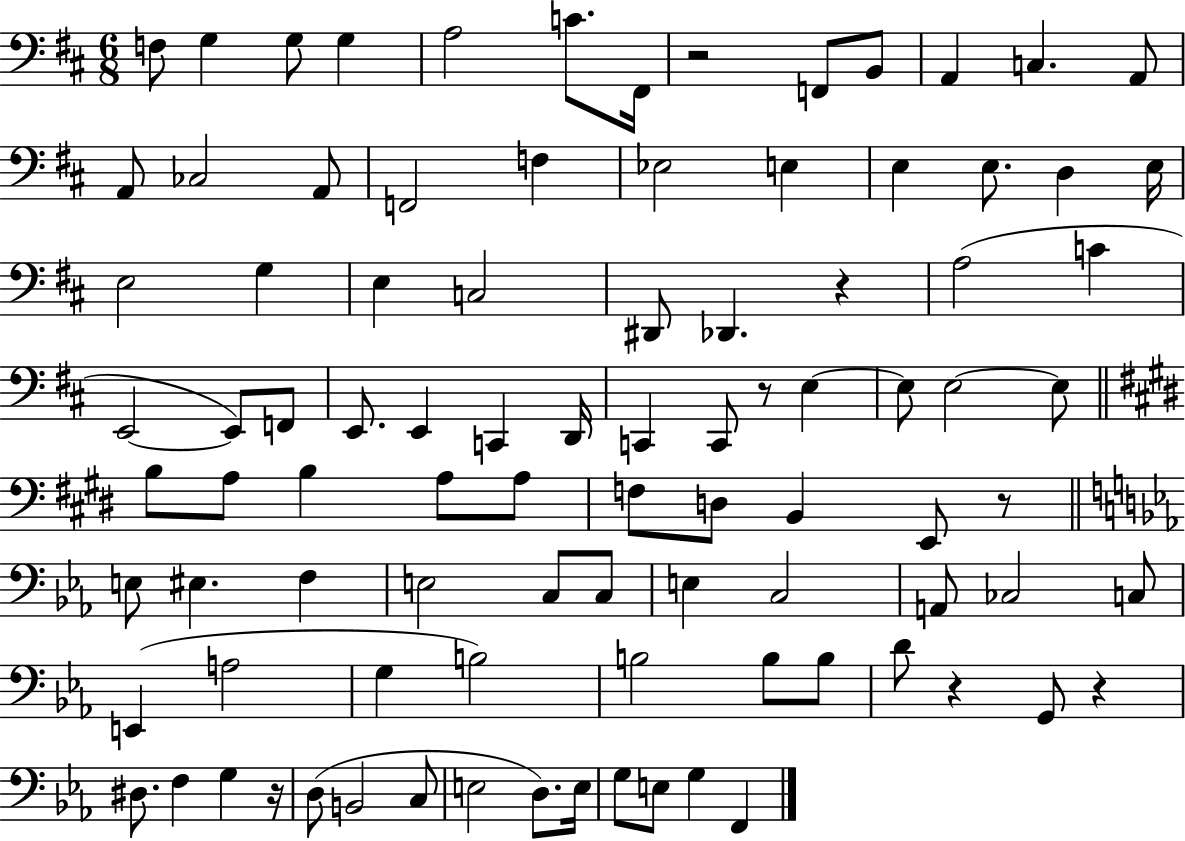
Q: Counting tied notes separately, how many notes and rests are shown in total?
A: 93